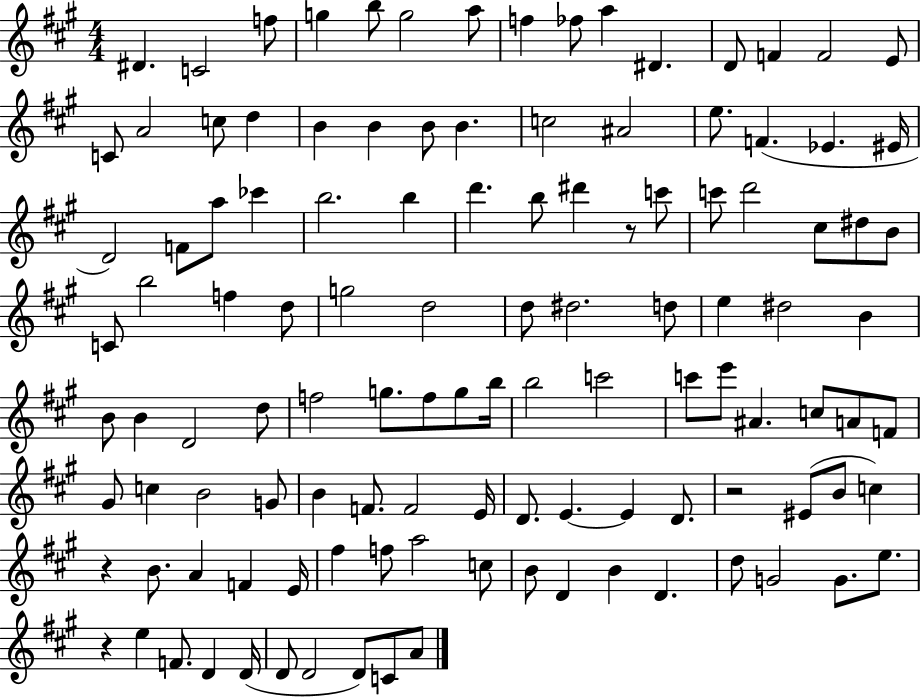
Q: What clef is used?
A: treble